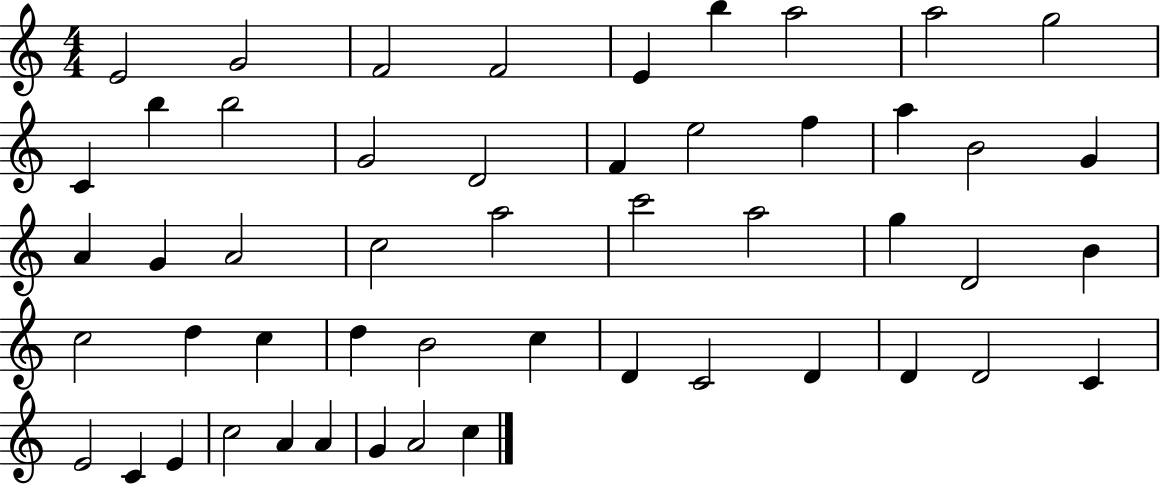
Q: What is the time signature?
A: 4/4